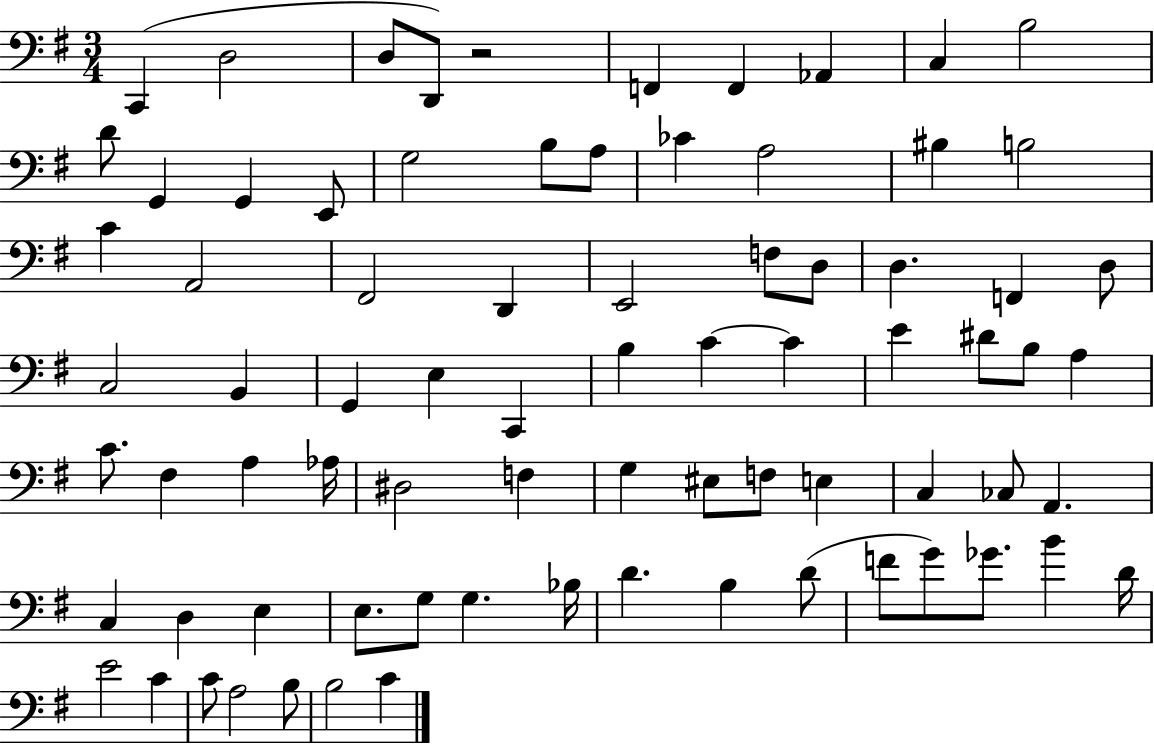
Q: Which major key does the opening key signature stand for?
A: G major